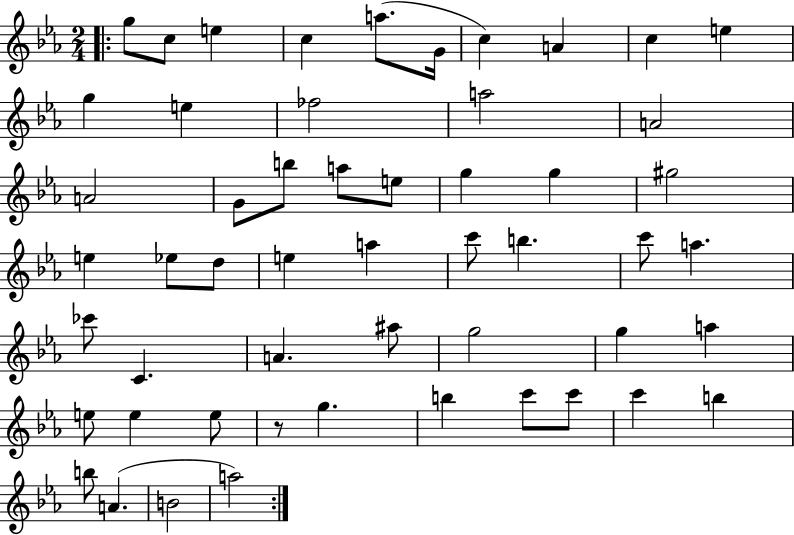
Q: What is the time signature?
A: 2/4